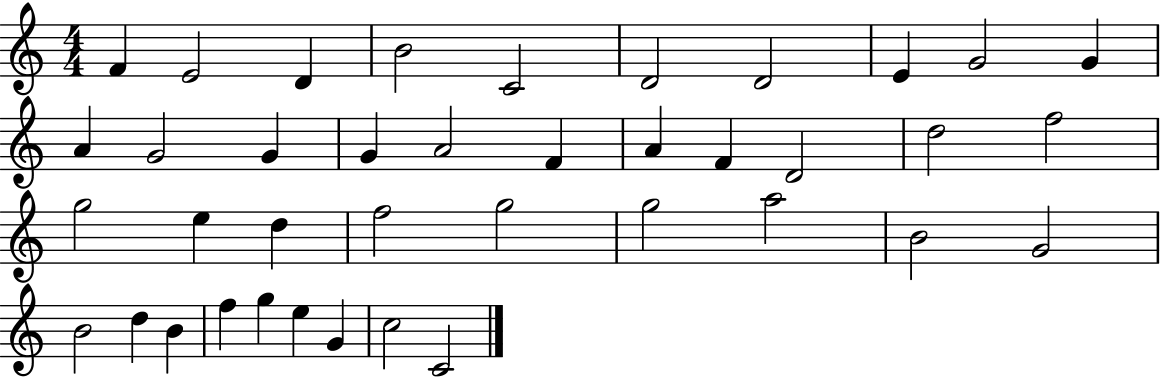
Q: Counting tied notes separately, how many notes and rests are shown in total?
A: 39